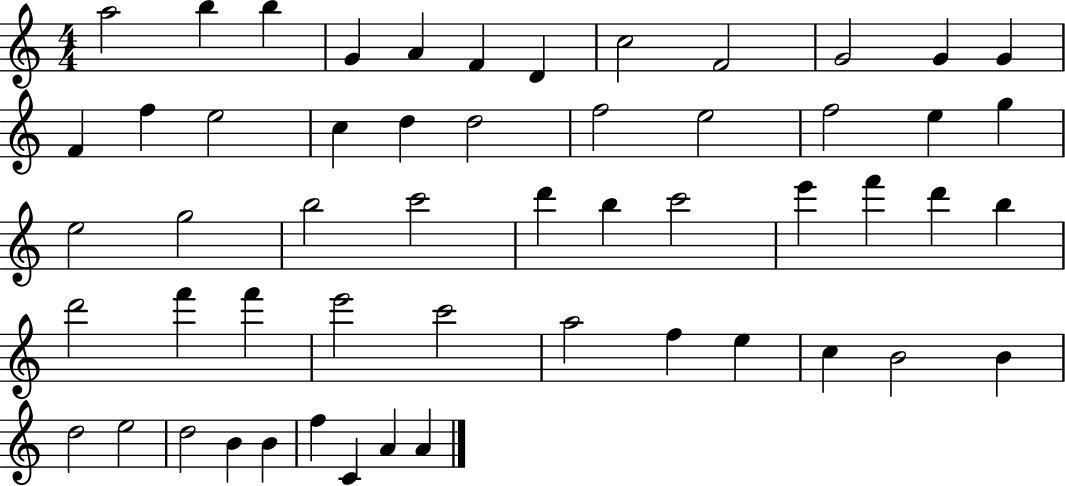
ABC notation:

X:1
T:
M:4/4
L:1/8
K:C
a4 b2 b2 | G2 A2 F2 D2 | c4 F4 | G4 G2 G2 |
F2 f2 e4 | c2 d2 d4 | f4 e4 | f4 e2 g2 |
e4 g4 | b4 c'4 | d'2 b2 c'4 | e'2 f'2 d'2 b2 |
d'4 f'2 f'2 | e'4 c'4 | a4 f2 e2 | c2 B4 B2 |
d4 e4 | d4 B2 B2 | f2 C2 A2 A2 |]